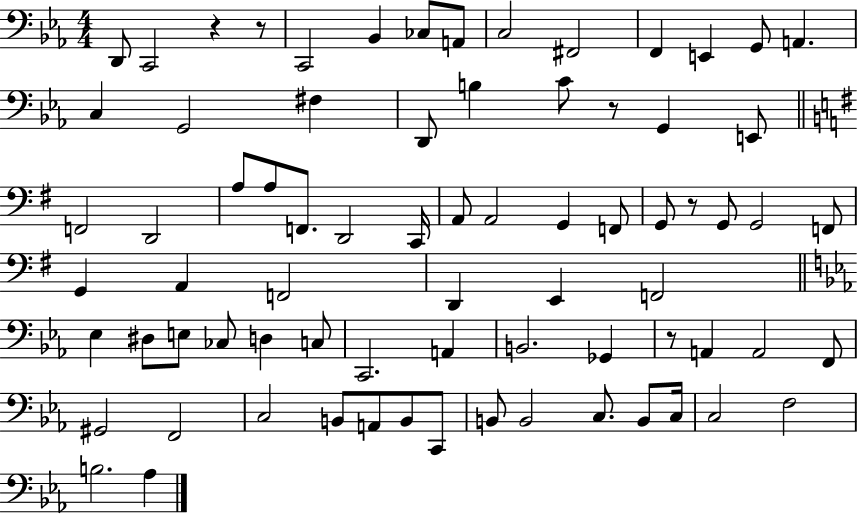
{
  \clef bass
  \numericTimeSignature
  \time 4/4
  \key ees \major
  d,8 c,2 r4 r8 | c,2 bes,4 ces8 a,8 | c2 fis,2 | f,4 e,4 g,8 a,4. | \break c4 g,2 fis4 | d,8 b4 c'8 r8 g,4 e,8 | \bar "||" \break \key g \major f,2 d,2 | a8 a8 f,8. d,2 c,16 | a,8 a,2 g,4 f,8 | g,8 r8 g,8 g,2 f,8 | \break g,4 a,4 f,2 | d,4 e,4 f,2 | \bar "||" \break \key ees \major ees4 dis8 e8 ces8 d4 c8 | c,2. a,4 | b,2. ges,4 | r8 a,4 a,2 f,8 | \break gis,2 f,2 | c2 b,8 a,8 b,8 c,8 | b,8 b,2 c8. b,8 c16 | c2 f2 | \break b2. aes4 | \bar "|."
}